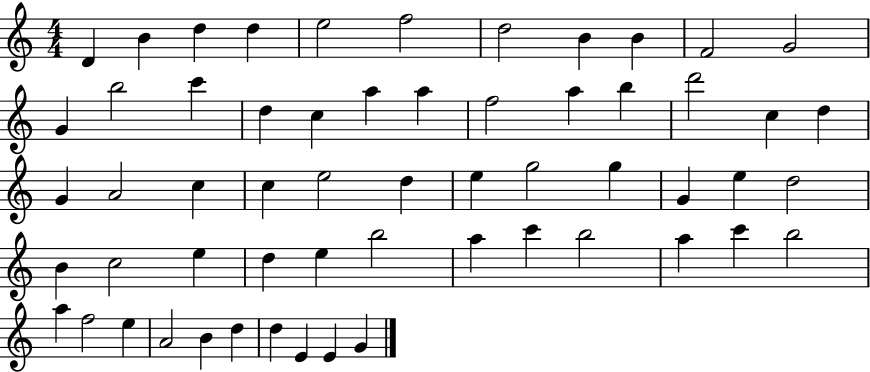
X:1
T:
M:4/4
L:1/8
K:C
D2 B2 d2 d2 | e4 f4 | d4 B2 B2 | F4 G4 |
G2 b4 c'2 | d2 c2 a2 a2 | f4 a2 b2 | d'4 c2 d2 |
G2 A4 c2 | c2 e4 d2 | e2 g4 g2 | G2 e2 d4 |
B2 c4 e2 | d2 e2 b4 | a2 c'2 b4 | a2 c'2 b4 |
a2 f4 e2 | A4 B2 d2 | d2 E2 E2 G2 |]